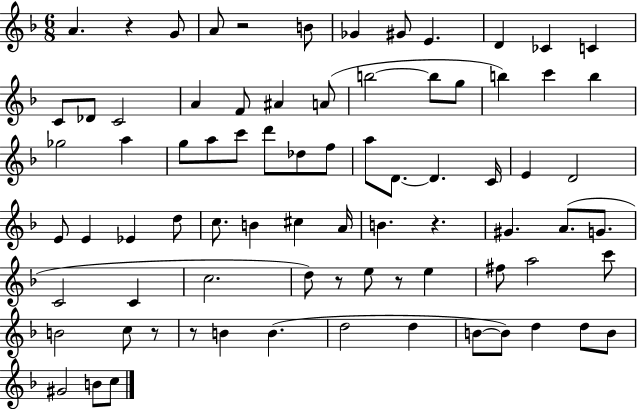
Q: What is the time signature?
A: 6/8